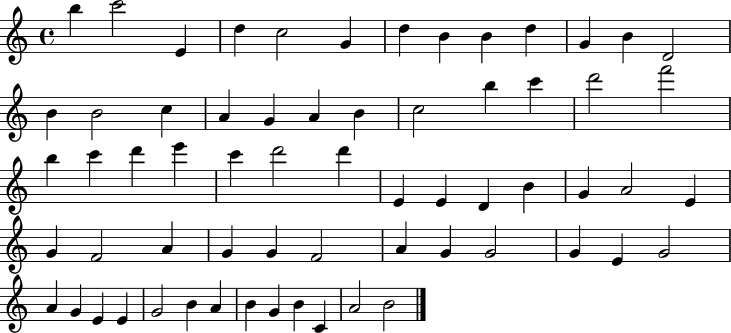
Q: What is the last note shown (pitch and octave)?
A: B4